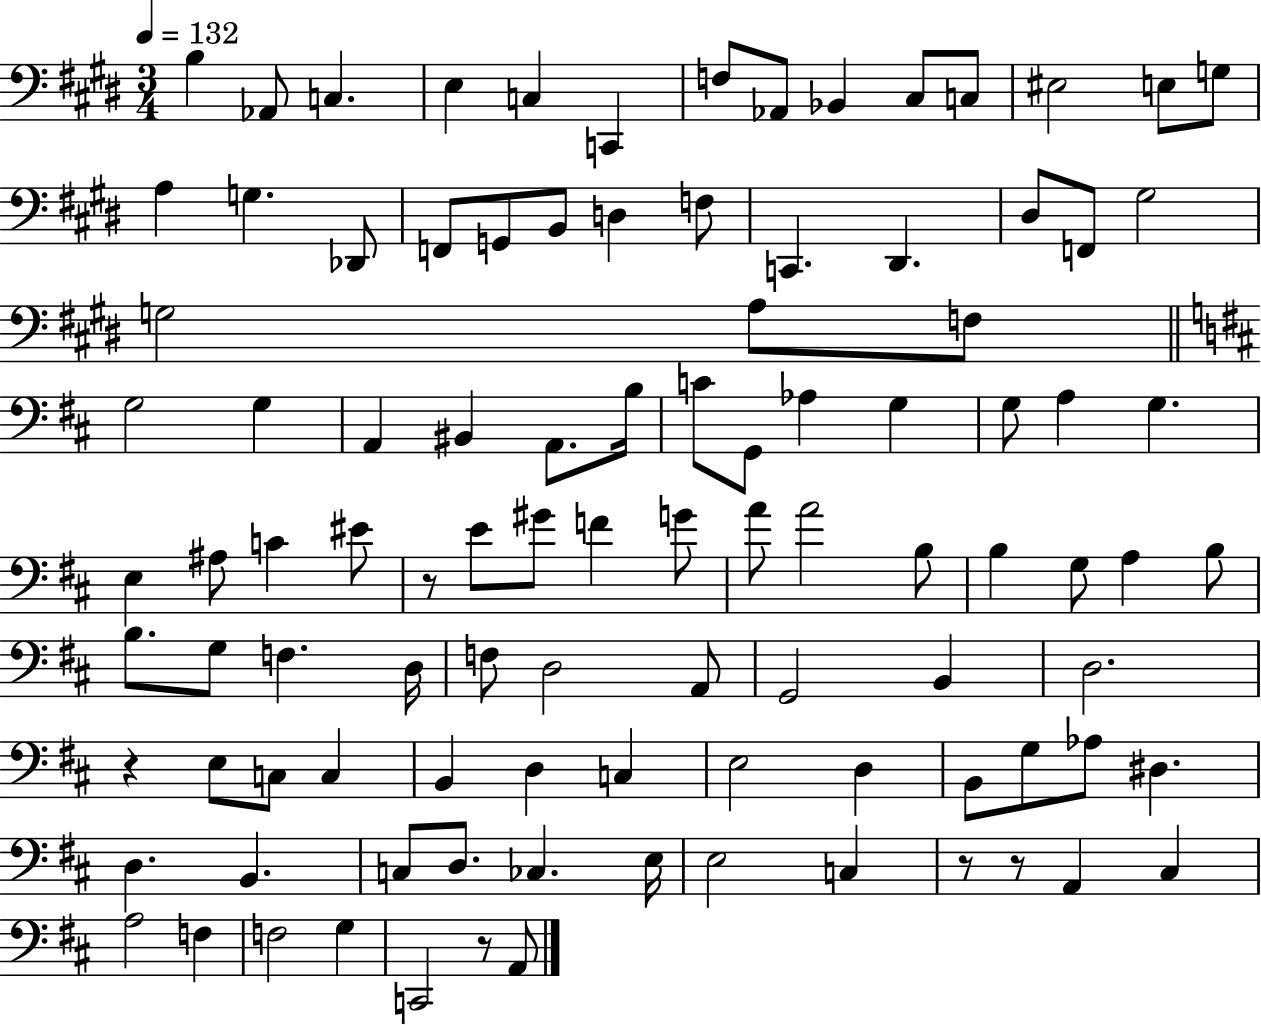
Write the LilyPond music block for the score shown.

{
  \clef bass
  \numericTimeSignature
  \time 3/4
  \key e \major
  \tempo 4 = 132
  b4 aes,8 c4. | e4 c4 c,4 | f8 aes,8 bes,4 cis8 c8 | eis2 e8 g8 | \break a4 g4. des,8 | f,8 g,8 b,8 d4 f8 | c,4. dis,4. | dis8 f,8 gis2 | \break g2 a8 f8 | \bar "||" \break \key b \minor g2 g4 | a,4 bis,4 a,8. b16 | c'8 g,8 aes4 g4 | g8 a4 g4. | \break e4 ais8 c'4 eis'8 | r8 e'8 gis'8 f'4 g'8 | a'8 a'2 b8 | b4 g8 a4 b8 | \break b8. g8 f4. d16 | f8 d2 a,8 | g,2 b,4 | d2. | \break r4 e8 c8 c4 | b,4 d4 c4 | e2 d4 | b,8 g8 aes8 dis4. | \break d4. b,4. | c8 d8. ces4. e16 | e2 c4 | r8 r8 a,4 cis4 | \break a2 f4 | f2 g4 | c,2 r8 a,8 | \bar "|."
}